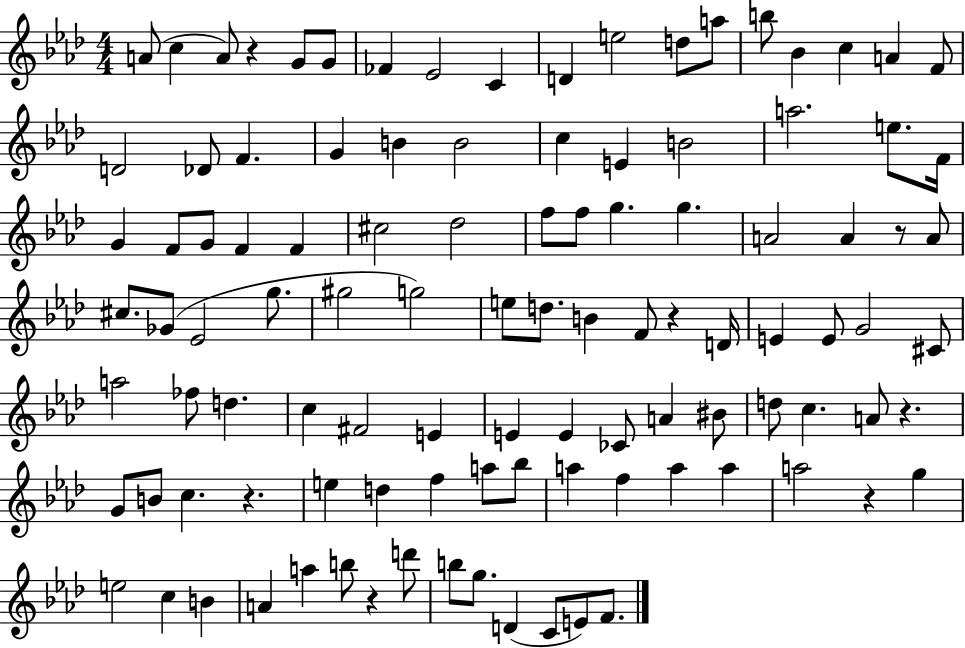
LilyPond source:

{
  \clef treble
  \numericTimeSignature
  \time 4/4
  \key aes \major
  a'8( c''4 a'8) r4 g'8 g'8 | fes'4 ees'2 c'4 | d'4 e''2 d''8 a''8 | b''8 bes'4 c''4 a'4 f'8 | \break d'2 des'8 f'4. | g'4 b'4 b'2 | c''4 e'4 b'2 | a''2. e''8. f'16 | \break g'4 f'8 g'8 f'4 f'4 | cis''2 des''2 | f''8 f''8 g''4. g''4. | a'2 a'4 r8 a'8 | \break cis''8. ges'8( ees'2 g''8. | gis''2 g''2) | e''8 d''8. b'4 f'8 r4 d'16 | e'4 e'8 g'2 cis'8 | \break a''2 fes''8 d''4. | c''4 fis'2 e'4 | e'4 e'4 ces'8 a'4 bis'8 | d''8 c''4. a'8 r4. | \break g'8 b'8 c''4. r4. | e''4 d''4 f''4 a''8 bes''8 | a''4 f''4 a''4 a''4 | a''2 r4 g''4 | \break e''2 c''4 b'4 | a'4 a''4 b''8 r4 d'''8 | b''8 g''8. d'4( c'8 e'8) f'8. | \bar "|."
}